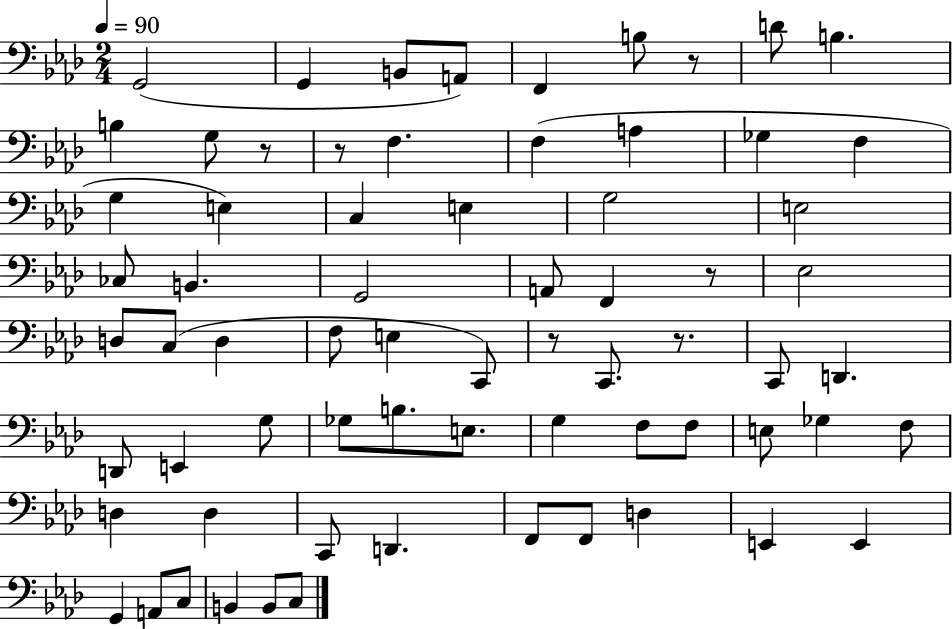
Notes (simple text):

G2/h G2/q B2/e A2/e F2/q B3/e R/e D4/e B3/q. B3/q G3/e R/e R/e F3/q. F3/q A3/q Gb3/q F3/q G3/q E3/q C3/q E3/q G3/h E3/h Cb3/e B2/q. G2/h A2/e F2/q R/e Eb3/h D3/e C3/e D3/q F3/e E3/q C2/e R/e C2/e. R/e. C2/e D2/q. D2/e E2/q G3/e Gb3/e B3/e. E3/e. G3/q F3/e F3/e E3/e Gb3/q F3/e D3/q D3/q C2/e D2/q. F2/e F2/e D3/q E2/q E2/q G2/q A2/e C3/e B2/q B2/e C3/e